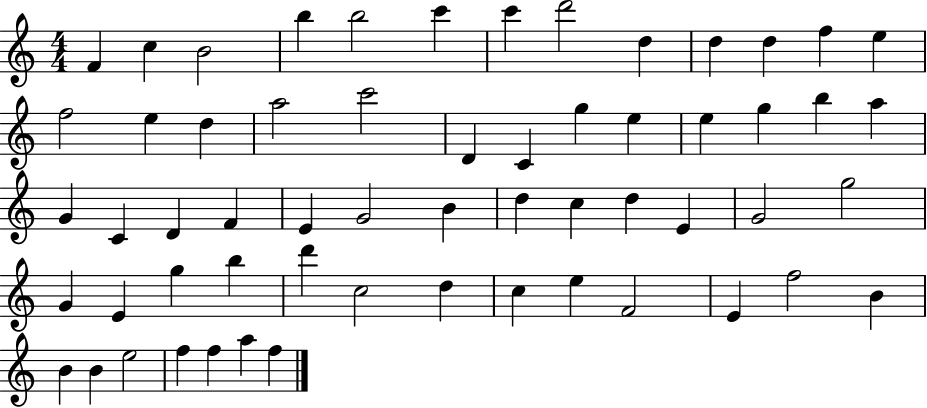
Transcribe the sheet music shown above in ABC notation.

X:1
T:
M:4/4
L:1/8
K:C
F2 c2 B4 | b2 b4 c'2 | c'2 d'4 d2 | d2 d2 f2 e2 |
f4 e2 d2 | a4 c'4 | D2 C2 g2 e2 | e2 g2 b2 a2 |
G2 C2 D2 F2 | E2 G4 B2 | d2 c2 d2 E2 | G4 g4 |
G2 E2 g2 b2 | d'2 c4 d2 | c2 e2 F4 | E2 f4 B2 |
B2 B2 e4 | f2 f2 a2 f2 |]